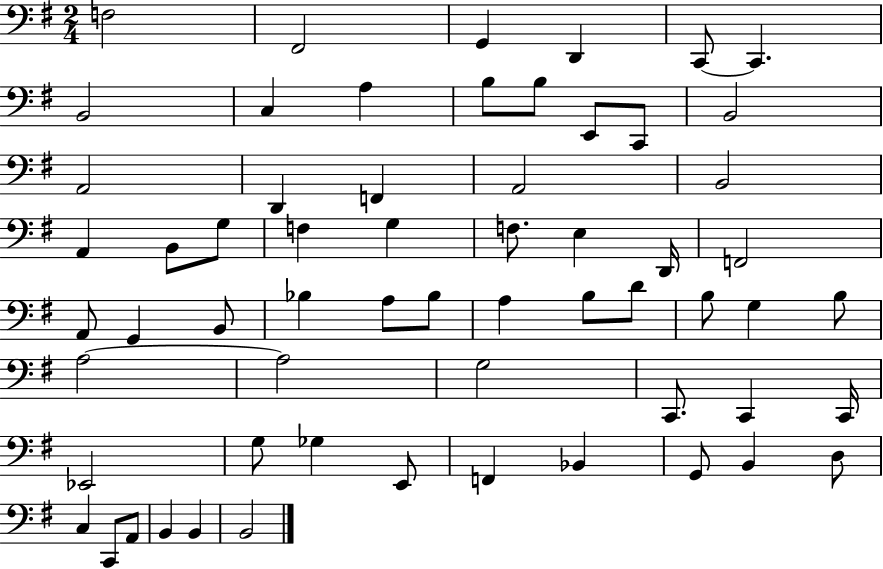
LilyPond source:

{
  \clef bass
  \numericTimeSignature
  \time 2/4
  \key g \major
  f2 | fis,2 | g,4 d,4 | c,8~ c,4. | \break b,2 | c4 a4 | b8 b8 e,8 c,8 | b,2 | \break a,2 | d,4 f,4 | a,2 | b,2 | \break a,4 b,8 g8 | f4 g4 | f8. e4 d,16 | f,2 | \break a,8 g,4 b,8 | bes4 a8 bes8 | a4 b8 d'8 | b8 g4 b8 | \break a2~ | a2 | g2 | c,8. c,4 c,16 | \break ees,2 | g8 ges4 e,8 | f,4 bes,4 | g,8 b,4 d8 | \break c4 c,8 a,8 | b,4 b,4 | b,2 | \bar "|."
}